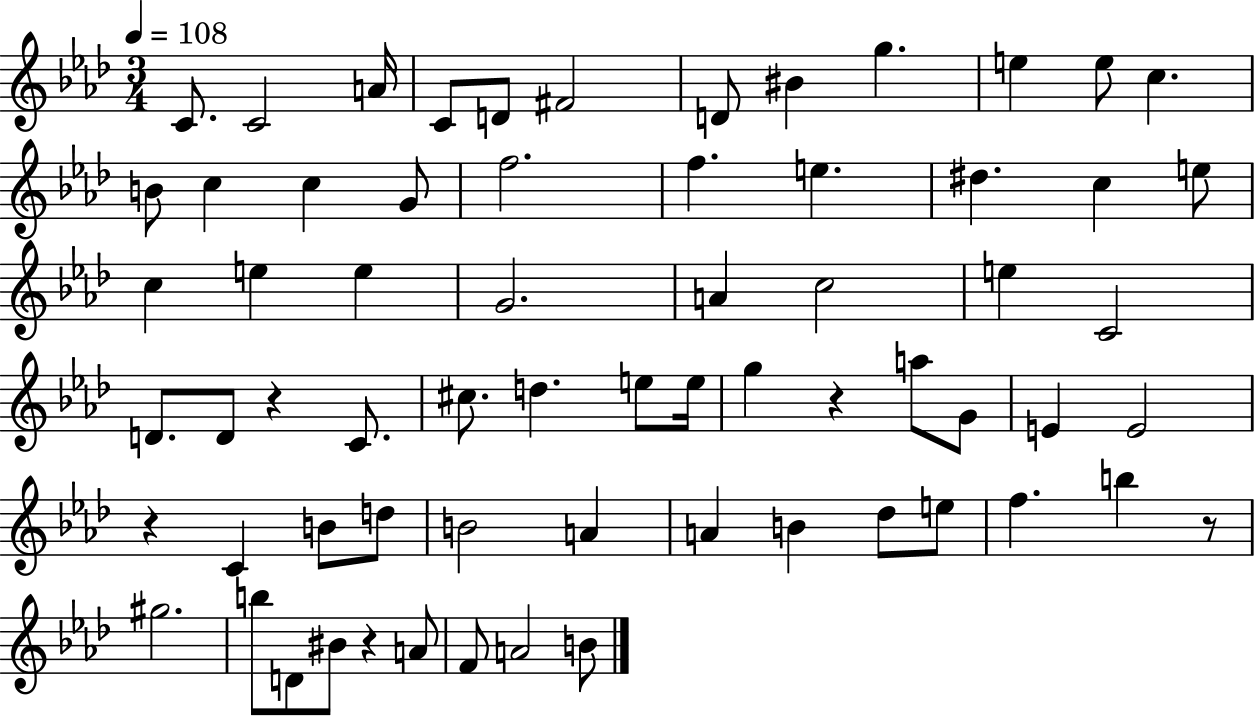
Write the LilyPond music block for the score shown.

{
  \clef treble
  \numericTimeSignature
  \time 3/4
  \key aes \major
  \tempo 4 = 108
  c'8. c'2 a'16 | c'8 d'8 fis'2 | d'8 bis'4 g''4. | e''4 e''8 c''4. | \break b'8 c''4 c''4 g'8 | f''2. | f''4. e''4. | dis''4. c''4 e''8 | \break c''4 e''4 e''4 | g'2. | a'4 c''2 | e''4 c'2 | \break d'8. d'8 r4 c'8. | cis''8. d''4. e''8 e''16 | g''4 r4 a''8 g'8 | e'4 e'2 | \break r4 c'4 b'8 d''8 | b'2 a'4 | a'4 b'4 des''8 e''8 | f''4. b''4 r8 | \break gis''2. | b''8 d'8 bis'8 r4 a'8 | f'8 a'2 b'8 | \bar "|."
}